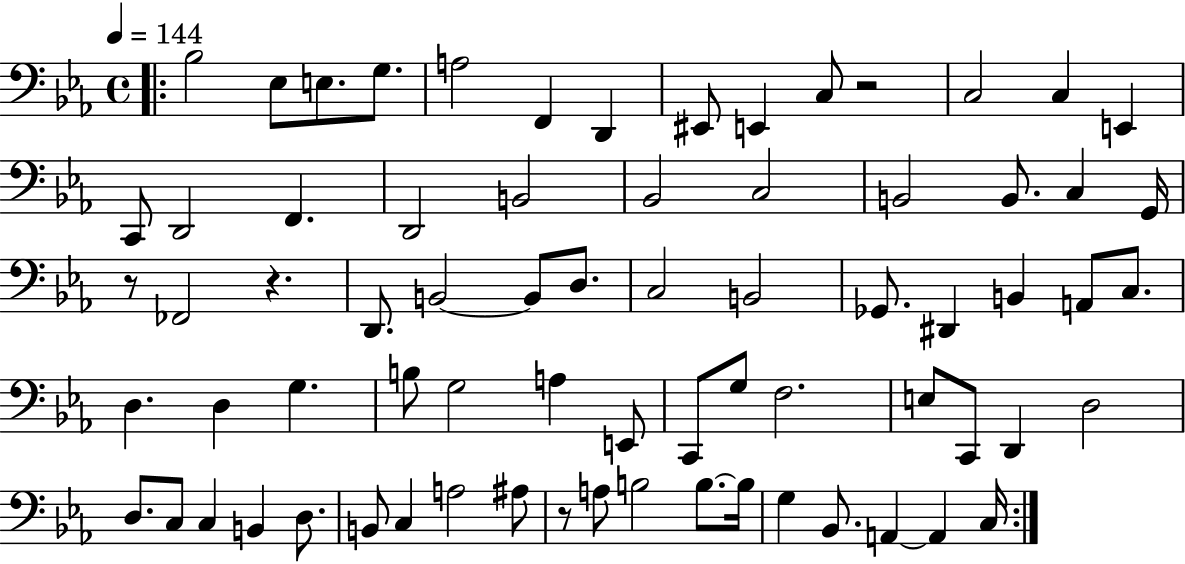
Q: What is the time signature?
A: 4/4